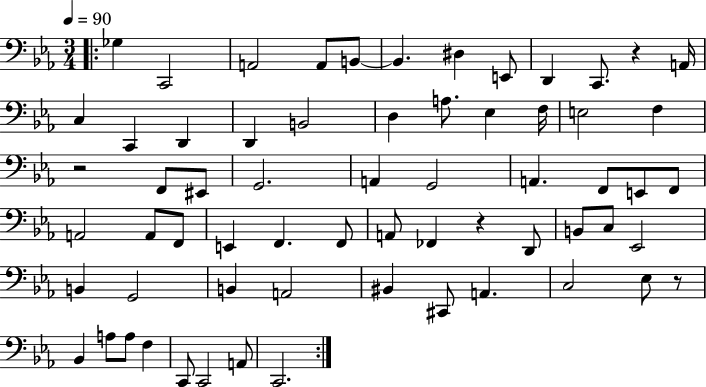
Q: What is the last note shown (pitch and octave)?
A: C2